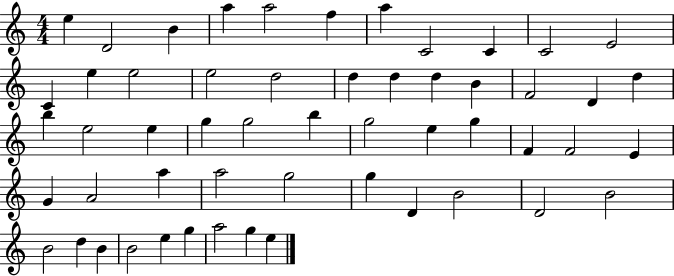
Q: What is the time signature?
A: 4/4